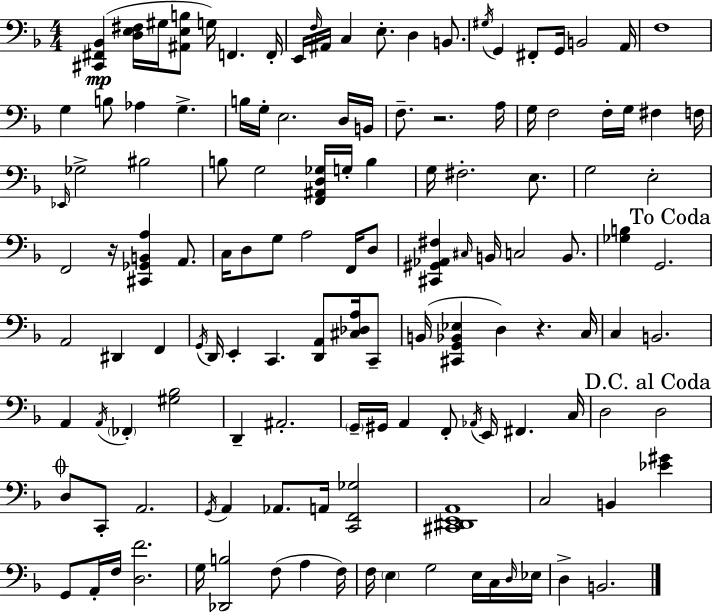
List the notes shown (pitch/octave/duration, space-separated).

[C#2,F#2,Bb2]/q [D3,E3,F#3]/s G#3/s [A#2,E3,B3]/e G3/s F2/q. F2/s E2/s {F3/s} A#2/s C3/q E3/e. D3/q B2/e. {G#3/s} G2/q F#2/e G2/s B2/h A2/s F3/w G3/q B3/e Ab3/q G3/q. B3/s G3/s E3/h. D3/s B2/s F3/e. R/h. A3/s G3/s F3/h F3/s G3/s F#3/q F3/s {Eb2/s} Gb3/h B#3/h B3/e G3/h [F2,A#2,D3,Gb3]/s G3/s B3/q G3/s F#3/h. E3/e. G3/h E3/h F2/h R/s [C#2,Gb2,B2,A3]/q A2/e. C3/s D3/e G3/e A3/h F2/s D3/e [C#2,G#2,Ab2,F#3]/q {C#3/s} B2/s C3/h B2/e. [Gb3,B3]/q G2/h. A2/h D#2/q F2/q {G2/s} D2/s E2/q C2/q. [D2,A2]/e [C#3,Db3,A3]/s C2/e B2/s [C#2,G2,Bb2,Eb3]/q D3/q R/q. C3/s C3/q B2/h. A2/q {A2/s} Fb2/q [G#3,Bb3]/h D2/q A#2/h. G2/s G#2/s A2/q F2/e {Ab2/s} E2/s F#2/q. C3/s D3/h D3/h D3/e C2/e A2/h. {G2/s} A2/q Ab2/e. A2/s [C2,F2,Gb3]/h [C#2,D#2,E2,A2]/w C3/h B2/q [Eb4,G#4]/q G2/e A2/s F3/s [D3,F4]/h. G3/s [Db2,B3]/h F3/e A3/q F3/s F3/s E3/q G3/h E3/s C3/s {D3/s} Eb3/s D3/q B2/h.